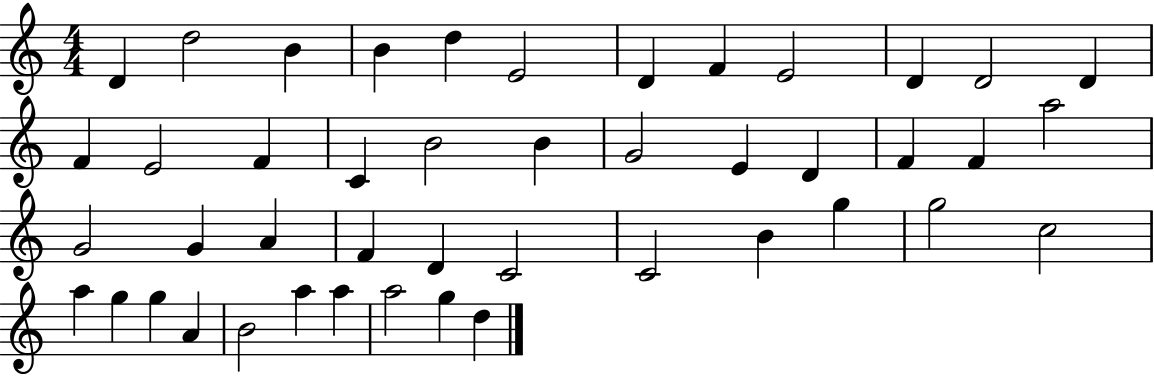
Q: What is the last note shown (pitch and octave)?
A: D5